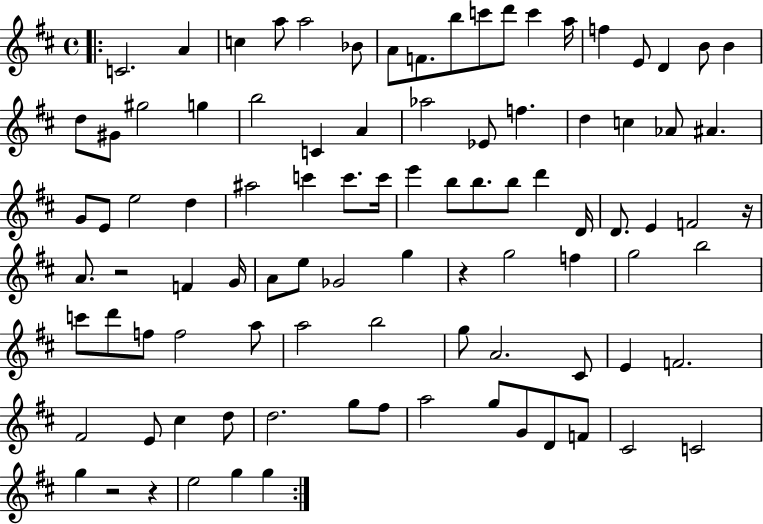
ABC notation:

X:1
T:
M:C
L:1/8
K:D
|: =C6 A2 | =c2 a a4 _B | A =F3/2 b =c' d' =c'2 a/2 | =f2 E D2 B B2 |
d ^G ^g4 =g2 | b4 =C2 A2 | _a4 _E =f3 | d2 =c2 _A ^A3 |
G E e4 d2 | ^a4 =c'2 =c'3/2 =c'/2 | e'2 b b3/2 b d'2 D/2 | D3/2 E2 =F4 z/2 |
A3/2 z4 =F2 G/2 | A e _G4 =g2 | z2 g4 =f2 | g4 b4 |
=c' d' =f =f4 a | a4 b4 | g A6 C | E2 =F6 |
F4 E c2 d | d6 g f | a4 g G D =F | C4 =C4 |
g2 z4 z2 | e4 g2 g2 :|